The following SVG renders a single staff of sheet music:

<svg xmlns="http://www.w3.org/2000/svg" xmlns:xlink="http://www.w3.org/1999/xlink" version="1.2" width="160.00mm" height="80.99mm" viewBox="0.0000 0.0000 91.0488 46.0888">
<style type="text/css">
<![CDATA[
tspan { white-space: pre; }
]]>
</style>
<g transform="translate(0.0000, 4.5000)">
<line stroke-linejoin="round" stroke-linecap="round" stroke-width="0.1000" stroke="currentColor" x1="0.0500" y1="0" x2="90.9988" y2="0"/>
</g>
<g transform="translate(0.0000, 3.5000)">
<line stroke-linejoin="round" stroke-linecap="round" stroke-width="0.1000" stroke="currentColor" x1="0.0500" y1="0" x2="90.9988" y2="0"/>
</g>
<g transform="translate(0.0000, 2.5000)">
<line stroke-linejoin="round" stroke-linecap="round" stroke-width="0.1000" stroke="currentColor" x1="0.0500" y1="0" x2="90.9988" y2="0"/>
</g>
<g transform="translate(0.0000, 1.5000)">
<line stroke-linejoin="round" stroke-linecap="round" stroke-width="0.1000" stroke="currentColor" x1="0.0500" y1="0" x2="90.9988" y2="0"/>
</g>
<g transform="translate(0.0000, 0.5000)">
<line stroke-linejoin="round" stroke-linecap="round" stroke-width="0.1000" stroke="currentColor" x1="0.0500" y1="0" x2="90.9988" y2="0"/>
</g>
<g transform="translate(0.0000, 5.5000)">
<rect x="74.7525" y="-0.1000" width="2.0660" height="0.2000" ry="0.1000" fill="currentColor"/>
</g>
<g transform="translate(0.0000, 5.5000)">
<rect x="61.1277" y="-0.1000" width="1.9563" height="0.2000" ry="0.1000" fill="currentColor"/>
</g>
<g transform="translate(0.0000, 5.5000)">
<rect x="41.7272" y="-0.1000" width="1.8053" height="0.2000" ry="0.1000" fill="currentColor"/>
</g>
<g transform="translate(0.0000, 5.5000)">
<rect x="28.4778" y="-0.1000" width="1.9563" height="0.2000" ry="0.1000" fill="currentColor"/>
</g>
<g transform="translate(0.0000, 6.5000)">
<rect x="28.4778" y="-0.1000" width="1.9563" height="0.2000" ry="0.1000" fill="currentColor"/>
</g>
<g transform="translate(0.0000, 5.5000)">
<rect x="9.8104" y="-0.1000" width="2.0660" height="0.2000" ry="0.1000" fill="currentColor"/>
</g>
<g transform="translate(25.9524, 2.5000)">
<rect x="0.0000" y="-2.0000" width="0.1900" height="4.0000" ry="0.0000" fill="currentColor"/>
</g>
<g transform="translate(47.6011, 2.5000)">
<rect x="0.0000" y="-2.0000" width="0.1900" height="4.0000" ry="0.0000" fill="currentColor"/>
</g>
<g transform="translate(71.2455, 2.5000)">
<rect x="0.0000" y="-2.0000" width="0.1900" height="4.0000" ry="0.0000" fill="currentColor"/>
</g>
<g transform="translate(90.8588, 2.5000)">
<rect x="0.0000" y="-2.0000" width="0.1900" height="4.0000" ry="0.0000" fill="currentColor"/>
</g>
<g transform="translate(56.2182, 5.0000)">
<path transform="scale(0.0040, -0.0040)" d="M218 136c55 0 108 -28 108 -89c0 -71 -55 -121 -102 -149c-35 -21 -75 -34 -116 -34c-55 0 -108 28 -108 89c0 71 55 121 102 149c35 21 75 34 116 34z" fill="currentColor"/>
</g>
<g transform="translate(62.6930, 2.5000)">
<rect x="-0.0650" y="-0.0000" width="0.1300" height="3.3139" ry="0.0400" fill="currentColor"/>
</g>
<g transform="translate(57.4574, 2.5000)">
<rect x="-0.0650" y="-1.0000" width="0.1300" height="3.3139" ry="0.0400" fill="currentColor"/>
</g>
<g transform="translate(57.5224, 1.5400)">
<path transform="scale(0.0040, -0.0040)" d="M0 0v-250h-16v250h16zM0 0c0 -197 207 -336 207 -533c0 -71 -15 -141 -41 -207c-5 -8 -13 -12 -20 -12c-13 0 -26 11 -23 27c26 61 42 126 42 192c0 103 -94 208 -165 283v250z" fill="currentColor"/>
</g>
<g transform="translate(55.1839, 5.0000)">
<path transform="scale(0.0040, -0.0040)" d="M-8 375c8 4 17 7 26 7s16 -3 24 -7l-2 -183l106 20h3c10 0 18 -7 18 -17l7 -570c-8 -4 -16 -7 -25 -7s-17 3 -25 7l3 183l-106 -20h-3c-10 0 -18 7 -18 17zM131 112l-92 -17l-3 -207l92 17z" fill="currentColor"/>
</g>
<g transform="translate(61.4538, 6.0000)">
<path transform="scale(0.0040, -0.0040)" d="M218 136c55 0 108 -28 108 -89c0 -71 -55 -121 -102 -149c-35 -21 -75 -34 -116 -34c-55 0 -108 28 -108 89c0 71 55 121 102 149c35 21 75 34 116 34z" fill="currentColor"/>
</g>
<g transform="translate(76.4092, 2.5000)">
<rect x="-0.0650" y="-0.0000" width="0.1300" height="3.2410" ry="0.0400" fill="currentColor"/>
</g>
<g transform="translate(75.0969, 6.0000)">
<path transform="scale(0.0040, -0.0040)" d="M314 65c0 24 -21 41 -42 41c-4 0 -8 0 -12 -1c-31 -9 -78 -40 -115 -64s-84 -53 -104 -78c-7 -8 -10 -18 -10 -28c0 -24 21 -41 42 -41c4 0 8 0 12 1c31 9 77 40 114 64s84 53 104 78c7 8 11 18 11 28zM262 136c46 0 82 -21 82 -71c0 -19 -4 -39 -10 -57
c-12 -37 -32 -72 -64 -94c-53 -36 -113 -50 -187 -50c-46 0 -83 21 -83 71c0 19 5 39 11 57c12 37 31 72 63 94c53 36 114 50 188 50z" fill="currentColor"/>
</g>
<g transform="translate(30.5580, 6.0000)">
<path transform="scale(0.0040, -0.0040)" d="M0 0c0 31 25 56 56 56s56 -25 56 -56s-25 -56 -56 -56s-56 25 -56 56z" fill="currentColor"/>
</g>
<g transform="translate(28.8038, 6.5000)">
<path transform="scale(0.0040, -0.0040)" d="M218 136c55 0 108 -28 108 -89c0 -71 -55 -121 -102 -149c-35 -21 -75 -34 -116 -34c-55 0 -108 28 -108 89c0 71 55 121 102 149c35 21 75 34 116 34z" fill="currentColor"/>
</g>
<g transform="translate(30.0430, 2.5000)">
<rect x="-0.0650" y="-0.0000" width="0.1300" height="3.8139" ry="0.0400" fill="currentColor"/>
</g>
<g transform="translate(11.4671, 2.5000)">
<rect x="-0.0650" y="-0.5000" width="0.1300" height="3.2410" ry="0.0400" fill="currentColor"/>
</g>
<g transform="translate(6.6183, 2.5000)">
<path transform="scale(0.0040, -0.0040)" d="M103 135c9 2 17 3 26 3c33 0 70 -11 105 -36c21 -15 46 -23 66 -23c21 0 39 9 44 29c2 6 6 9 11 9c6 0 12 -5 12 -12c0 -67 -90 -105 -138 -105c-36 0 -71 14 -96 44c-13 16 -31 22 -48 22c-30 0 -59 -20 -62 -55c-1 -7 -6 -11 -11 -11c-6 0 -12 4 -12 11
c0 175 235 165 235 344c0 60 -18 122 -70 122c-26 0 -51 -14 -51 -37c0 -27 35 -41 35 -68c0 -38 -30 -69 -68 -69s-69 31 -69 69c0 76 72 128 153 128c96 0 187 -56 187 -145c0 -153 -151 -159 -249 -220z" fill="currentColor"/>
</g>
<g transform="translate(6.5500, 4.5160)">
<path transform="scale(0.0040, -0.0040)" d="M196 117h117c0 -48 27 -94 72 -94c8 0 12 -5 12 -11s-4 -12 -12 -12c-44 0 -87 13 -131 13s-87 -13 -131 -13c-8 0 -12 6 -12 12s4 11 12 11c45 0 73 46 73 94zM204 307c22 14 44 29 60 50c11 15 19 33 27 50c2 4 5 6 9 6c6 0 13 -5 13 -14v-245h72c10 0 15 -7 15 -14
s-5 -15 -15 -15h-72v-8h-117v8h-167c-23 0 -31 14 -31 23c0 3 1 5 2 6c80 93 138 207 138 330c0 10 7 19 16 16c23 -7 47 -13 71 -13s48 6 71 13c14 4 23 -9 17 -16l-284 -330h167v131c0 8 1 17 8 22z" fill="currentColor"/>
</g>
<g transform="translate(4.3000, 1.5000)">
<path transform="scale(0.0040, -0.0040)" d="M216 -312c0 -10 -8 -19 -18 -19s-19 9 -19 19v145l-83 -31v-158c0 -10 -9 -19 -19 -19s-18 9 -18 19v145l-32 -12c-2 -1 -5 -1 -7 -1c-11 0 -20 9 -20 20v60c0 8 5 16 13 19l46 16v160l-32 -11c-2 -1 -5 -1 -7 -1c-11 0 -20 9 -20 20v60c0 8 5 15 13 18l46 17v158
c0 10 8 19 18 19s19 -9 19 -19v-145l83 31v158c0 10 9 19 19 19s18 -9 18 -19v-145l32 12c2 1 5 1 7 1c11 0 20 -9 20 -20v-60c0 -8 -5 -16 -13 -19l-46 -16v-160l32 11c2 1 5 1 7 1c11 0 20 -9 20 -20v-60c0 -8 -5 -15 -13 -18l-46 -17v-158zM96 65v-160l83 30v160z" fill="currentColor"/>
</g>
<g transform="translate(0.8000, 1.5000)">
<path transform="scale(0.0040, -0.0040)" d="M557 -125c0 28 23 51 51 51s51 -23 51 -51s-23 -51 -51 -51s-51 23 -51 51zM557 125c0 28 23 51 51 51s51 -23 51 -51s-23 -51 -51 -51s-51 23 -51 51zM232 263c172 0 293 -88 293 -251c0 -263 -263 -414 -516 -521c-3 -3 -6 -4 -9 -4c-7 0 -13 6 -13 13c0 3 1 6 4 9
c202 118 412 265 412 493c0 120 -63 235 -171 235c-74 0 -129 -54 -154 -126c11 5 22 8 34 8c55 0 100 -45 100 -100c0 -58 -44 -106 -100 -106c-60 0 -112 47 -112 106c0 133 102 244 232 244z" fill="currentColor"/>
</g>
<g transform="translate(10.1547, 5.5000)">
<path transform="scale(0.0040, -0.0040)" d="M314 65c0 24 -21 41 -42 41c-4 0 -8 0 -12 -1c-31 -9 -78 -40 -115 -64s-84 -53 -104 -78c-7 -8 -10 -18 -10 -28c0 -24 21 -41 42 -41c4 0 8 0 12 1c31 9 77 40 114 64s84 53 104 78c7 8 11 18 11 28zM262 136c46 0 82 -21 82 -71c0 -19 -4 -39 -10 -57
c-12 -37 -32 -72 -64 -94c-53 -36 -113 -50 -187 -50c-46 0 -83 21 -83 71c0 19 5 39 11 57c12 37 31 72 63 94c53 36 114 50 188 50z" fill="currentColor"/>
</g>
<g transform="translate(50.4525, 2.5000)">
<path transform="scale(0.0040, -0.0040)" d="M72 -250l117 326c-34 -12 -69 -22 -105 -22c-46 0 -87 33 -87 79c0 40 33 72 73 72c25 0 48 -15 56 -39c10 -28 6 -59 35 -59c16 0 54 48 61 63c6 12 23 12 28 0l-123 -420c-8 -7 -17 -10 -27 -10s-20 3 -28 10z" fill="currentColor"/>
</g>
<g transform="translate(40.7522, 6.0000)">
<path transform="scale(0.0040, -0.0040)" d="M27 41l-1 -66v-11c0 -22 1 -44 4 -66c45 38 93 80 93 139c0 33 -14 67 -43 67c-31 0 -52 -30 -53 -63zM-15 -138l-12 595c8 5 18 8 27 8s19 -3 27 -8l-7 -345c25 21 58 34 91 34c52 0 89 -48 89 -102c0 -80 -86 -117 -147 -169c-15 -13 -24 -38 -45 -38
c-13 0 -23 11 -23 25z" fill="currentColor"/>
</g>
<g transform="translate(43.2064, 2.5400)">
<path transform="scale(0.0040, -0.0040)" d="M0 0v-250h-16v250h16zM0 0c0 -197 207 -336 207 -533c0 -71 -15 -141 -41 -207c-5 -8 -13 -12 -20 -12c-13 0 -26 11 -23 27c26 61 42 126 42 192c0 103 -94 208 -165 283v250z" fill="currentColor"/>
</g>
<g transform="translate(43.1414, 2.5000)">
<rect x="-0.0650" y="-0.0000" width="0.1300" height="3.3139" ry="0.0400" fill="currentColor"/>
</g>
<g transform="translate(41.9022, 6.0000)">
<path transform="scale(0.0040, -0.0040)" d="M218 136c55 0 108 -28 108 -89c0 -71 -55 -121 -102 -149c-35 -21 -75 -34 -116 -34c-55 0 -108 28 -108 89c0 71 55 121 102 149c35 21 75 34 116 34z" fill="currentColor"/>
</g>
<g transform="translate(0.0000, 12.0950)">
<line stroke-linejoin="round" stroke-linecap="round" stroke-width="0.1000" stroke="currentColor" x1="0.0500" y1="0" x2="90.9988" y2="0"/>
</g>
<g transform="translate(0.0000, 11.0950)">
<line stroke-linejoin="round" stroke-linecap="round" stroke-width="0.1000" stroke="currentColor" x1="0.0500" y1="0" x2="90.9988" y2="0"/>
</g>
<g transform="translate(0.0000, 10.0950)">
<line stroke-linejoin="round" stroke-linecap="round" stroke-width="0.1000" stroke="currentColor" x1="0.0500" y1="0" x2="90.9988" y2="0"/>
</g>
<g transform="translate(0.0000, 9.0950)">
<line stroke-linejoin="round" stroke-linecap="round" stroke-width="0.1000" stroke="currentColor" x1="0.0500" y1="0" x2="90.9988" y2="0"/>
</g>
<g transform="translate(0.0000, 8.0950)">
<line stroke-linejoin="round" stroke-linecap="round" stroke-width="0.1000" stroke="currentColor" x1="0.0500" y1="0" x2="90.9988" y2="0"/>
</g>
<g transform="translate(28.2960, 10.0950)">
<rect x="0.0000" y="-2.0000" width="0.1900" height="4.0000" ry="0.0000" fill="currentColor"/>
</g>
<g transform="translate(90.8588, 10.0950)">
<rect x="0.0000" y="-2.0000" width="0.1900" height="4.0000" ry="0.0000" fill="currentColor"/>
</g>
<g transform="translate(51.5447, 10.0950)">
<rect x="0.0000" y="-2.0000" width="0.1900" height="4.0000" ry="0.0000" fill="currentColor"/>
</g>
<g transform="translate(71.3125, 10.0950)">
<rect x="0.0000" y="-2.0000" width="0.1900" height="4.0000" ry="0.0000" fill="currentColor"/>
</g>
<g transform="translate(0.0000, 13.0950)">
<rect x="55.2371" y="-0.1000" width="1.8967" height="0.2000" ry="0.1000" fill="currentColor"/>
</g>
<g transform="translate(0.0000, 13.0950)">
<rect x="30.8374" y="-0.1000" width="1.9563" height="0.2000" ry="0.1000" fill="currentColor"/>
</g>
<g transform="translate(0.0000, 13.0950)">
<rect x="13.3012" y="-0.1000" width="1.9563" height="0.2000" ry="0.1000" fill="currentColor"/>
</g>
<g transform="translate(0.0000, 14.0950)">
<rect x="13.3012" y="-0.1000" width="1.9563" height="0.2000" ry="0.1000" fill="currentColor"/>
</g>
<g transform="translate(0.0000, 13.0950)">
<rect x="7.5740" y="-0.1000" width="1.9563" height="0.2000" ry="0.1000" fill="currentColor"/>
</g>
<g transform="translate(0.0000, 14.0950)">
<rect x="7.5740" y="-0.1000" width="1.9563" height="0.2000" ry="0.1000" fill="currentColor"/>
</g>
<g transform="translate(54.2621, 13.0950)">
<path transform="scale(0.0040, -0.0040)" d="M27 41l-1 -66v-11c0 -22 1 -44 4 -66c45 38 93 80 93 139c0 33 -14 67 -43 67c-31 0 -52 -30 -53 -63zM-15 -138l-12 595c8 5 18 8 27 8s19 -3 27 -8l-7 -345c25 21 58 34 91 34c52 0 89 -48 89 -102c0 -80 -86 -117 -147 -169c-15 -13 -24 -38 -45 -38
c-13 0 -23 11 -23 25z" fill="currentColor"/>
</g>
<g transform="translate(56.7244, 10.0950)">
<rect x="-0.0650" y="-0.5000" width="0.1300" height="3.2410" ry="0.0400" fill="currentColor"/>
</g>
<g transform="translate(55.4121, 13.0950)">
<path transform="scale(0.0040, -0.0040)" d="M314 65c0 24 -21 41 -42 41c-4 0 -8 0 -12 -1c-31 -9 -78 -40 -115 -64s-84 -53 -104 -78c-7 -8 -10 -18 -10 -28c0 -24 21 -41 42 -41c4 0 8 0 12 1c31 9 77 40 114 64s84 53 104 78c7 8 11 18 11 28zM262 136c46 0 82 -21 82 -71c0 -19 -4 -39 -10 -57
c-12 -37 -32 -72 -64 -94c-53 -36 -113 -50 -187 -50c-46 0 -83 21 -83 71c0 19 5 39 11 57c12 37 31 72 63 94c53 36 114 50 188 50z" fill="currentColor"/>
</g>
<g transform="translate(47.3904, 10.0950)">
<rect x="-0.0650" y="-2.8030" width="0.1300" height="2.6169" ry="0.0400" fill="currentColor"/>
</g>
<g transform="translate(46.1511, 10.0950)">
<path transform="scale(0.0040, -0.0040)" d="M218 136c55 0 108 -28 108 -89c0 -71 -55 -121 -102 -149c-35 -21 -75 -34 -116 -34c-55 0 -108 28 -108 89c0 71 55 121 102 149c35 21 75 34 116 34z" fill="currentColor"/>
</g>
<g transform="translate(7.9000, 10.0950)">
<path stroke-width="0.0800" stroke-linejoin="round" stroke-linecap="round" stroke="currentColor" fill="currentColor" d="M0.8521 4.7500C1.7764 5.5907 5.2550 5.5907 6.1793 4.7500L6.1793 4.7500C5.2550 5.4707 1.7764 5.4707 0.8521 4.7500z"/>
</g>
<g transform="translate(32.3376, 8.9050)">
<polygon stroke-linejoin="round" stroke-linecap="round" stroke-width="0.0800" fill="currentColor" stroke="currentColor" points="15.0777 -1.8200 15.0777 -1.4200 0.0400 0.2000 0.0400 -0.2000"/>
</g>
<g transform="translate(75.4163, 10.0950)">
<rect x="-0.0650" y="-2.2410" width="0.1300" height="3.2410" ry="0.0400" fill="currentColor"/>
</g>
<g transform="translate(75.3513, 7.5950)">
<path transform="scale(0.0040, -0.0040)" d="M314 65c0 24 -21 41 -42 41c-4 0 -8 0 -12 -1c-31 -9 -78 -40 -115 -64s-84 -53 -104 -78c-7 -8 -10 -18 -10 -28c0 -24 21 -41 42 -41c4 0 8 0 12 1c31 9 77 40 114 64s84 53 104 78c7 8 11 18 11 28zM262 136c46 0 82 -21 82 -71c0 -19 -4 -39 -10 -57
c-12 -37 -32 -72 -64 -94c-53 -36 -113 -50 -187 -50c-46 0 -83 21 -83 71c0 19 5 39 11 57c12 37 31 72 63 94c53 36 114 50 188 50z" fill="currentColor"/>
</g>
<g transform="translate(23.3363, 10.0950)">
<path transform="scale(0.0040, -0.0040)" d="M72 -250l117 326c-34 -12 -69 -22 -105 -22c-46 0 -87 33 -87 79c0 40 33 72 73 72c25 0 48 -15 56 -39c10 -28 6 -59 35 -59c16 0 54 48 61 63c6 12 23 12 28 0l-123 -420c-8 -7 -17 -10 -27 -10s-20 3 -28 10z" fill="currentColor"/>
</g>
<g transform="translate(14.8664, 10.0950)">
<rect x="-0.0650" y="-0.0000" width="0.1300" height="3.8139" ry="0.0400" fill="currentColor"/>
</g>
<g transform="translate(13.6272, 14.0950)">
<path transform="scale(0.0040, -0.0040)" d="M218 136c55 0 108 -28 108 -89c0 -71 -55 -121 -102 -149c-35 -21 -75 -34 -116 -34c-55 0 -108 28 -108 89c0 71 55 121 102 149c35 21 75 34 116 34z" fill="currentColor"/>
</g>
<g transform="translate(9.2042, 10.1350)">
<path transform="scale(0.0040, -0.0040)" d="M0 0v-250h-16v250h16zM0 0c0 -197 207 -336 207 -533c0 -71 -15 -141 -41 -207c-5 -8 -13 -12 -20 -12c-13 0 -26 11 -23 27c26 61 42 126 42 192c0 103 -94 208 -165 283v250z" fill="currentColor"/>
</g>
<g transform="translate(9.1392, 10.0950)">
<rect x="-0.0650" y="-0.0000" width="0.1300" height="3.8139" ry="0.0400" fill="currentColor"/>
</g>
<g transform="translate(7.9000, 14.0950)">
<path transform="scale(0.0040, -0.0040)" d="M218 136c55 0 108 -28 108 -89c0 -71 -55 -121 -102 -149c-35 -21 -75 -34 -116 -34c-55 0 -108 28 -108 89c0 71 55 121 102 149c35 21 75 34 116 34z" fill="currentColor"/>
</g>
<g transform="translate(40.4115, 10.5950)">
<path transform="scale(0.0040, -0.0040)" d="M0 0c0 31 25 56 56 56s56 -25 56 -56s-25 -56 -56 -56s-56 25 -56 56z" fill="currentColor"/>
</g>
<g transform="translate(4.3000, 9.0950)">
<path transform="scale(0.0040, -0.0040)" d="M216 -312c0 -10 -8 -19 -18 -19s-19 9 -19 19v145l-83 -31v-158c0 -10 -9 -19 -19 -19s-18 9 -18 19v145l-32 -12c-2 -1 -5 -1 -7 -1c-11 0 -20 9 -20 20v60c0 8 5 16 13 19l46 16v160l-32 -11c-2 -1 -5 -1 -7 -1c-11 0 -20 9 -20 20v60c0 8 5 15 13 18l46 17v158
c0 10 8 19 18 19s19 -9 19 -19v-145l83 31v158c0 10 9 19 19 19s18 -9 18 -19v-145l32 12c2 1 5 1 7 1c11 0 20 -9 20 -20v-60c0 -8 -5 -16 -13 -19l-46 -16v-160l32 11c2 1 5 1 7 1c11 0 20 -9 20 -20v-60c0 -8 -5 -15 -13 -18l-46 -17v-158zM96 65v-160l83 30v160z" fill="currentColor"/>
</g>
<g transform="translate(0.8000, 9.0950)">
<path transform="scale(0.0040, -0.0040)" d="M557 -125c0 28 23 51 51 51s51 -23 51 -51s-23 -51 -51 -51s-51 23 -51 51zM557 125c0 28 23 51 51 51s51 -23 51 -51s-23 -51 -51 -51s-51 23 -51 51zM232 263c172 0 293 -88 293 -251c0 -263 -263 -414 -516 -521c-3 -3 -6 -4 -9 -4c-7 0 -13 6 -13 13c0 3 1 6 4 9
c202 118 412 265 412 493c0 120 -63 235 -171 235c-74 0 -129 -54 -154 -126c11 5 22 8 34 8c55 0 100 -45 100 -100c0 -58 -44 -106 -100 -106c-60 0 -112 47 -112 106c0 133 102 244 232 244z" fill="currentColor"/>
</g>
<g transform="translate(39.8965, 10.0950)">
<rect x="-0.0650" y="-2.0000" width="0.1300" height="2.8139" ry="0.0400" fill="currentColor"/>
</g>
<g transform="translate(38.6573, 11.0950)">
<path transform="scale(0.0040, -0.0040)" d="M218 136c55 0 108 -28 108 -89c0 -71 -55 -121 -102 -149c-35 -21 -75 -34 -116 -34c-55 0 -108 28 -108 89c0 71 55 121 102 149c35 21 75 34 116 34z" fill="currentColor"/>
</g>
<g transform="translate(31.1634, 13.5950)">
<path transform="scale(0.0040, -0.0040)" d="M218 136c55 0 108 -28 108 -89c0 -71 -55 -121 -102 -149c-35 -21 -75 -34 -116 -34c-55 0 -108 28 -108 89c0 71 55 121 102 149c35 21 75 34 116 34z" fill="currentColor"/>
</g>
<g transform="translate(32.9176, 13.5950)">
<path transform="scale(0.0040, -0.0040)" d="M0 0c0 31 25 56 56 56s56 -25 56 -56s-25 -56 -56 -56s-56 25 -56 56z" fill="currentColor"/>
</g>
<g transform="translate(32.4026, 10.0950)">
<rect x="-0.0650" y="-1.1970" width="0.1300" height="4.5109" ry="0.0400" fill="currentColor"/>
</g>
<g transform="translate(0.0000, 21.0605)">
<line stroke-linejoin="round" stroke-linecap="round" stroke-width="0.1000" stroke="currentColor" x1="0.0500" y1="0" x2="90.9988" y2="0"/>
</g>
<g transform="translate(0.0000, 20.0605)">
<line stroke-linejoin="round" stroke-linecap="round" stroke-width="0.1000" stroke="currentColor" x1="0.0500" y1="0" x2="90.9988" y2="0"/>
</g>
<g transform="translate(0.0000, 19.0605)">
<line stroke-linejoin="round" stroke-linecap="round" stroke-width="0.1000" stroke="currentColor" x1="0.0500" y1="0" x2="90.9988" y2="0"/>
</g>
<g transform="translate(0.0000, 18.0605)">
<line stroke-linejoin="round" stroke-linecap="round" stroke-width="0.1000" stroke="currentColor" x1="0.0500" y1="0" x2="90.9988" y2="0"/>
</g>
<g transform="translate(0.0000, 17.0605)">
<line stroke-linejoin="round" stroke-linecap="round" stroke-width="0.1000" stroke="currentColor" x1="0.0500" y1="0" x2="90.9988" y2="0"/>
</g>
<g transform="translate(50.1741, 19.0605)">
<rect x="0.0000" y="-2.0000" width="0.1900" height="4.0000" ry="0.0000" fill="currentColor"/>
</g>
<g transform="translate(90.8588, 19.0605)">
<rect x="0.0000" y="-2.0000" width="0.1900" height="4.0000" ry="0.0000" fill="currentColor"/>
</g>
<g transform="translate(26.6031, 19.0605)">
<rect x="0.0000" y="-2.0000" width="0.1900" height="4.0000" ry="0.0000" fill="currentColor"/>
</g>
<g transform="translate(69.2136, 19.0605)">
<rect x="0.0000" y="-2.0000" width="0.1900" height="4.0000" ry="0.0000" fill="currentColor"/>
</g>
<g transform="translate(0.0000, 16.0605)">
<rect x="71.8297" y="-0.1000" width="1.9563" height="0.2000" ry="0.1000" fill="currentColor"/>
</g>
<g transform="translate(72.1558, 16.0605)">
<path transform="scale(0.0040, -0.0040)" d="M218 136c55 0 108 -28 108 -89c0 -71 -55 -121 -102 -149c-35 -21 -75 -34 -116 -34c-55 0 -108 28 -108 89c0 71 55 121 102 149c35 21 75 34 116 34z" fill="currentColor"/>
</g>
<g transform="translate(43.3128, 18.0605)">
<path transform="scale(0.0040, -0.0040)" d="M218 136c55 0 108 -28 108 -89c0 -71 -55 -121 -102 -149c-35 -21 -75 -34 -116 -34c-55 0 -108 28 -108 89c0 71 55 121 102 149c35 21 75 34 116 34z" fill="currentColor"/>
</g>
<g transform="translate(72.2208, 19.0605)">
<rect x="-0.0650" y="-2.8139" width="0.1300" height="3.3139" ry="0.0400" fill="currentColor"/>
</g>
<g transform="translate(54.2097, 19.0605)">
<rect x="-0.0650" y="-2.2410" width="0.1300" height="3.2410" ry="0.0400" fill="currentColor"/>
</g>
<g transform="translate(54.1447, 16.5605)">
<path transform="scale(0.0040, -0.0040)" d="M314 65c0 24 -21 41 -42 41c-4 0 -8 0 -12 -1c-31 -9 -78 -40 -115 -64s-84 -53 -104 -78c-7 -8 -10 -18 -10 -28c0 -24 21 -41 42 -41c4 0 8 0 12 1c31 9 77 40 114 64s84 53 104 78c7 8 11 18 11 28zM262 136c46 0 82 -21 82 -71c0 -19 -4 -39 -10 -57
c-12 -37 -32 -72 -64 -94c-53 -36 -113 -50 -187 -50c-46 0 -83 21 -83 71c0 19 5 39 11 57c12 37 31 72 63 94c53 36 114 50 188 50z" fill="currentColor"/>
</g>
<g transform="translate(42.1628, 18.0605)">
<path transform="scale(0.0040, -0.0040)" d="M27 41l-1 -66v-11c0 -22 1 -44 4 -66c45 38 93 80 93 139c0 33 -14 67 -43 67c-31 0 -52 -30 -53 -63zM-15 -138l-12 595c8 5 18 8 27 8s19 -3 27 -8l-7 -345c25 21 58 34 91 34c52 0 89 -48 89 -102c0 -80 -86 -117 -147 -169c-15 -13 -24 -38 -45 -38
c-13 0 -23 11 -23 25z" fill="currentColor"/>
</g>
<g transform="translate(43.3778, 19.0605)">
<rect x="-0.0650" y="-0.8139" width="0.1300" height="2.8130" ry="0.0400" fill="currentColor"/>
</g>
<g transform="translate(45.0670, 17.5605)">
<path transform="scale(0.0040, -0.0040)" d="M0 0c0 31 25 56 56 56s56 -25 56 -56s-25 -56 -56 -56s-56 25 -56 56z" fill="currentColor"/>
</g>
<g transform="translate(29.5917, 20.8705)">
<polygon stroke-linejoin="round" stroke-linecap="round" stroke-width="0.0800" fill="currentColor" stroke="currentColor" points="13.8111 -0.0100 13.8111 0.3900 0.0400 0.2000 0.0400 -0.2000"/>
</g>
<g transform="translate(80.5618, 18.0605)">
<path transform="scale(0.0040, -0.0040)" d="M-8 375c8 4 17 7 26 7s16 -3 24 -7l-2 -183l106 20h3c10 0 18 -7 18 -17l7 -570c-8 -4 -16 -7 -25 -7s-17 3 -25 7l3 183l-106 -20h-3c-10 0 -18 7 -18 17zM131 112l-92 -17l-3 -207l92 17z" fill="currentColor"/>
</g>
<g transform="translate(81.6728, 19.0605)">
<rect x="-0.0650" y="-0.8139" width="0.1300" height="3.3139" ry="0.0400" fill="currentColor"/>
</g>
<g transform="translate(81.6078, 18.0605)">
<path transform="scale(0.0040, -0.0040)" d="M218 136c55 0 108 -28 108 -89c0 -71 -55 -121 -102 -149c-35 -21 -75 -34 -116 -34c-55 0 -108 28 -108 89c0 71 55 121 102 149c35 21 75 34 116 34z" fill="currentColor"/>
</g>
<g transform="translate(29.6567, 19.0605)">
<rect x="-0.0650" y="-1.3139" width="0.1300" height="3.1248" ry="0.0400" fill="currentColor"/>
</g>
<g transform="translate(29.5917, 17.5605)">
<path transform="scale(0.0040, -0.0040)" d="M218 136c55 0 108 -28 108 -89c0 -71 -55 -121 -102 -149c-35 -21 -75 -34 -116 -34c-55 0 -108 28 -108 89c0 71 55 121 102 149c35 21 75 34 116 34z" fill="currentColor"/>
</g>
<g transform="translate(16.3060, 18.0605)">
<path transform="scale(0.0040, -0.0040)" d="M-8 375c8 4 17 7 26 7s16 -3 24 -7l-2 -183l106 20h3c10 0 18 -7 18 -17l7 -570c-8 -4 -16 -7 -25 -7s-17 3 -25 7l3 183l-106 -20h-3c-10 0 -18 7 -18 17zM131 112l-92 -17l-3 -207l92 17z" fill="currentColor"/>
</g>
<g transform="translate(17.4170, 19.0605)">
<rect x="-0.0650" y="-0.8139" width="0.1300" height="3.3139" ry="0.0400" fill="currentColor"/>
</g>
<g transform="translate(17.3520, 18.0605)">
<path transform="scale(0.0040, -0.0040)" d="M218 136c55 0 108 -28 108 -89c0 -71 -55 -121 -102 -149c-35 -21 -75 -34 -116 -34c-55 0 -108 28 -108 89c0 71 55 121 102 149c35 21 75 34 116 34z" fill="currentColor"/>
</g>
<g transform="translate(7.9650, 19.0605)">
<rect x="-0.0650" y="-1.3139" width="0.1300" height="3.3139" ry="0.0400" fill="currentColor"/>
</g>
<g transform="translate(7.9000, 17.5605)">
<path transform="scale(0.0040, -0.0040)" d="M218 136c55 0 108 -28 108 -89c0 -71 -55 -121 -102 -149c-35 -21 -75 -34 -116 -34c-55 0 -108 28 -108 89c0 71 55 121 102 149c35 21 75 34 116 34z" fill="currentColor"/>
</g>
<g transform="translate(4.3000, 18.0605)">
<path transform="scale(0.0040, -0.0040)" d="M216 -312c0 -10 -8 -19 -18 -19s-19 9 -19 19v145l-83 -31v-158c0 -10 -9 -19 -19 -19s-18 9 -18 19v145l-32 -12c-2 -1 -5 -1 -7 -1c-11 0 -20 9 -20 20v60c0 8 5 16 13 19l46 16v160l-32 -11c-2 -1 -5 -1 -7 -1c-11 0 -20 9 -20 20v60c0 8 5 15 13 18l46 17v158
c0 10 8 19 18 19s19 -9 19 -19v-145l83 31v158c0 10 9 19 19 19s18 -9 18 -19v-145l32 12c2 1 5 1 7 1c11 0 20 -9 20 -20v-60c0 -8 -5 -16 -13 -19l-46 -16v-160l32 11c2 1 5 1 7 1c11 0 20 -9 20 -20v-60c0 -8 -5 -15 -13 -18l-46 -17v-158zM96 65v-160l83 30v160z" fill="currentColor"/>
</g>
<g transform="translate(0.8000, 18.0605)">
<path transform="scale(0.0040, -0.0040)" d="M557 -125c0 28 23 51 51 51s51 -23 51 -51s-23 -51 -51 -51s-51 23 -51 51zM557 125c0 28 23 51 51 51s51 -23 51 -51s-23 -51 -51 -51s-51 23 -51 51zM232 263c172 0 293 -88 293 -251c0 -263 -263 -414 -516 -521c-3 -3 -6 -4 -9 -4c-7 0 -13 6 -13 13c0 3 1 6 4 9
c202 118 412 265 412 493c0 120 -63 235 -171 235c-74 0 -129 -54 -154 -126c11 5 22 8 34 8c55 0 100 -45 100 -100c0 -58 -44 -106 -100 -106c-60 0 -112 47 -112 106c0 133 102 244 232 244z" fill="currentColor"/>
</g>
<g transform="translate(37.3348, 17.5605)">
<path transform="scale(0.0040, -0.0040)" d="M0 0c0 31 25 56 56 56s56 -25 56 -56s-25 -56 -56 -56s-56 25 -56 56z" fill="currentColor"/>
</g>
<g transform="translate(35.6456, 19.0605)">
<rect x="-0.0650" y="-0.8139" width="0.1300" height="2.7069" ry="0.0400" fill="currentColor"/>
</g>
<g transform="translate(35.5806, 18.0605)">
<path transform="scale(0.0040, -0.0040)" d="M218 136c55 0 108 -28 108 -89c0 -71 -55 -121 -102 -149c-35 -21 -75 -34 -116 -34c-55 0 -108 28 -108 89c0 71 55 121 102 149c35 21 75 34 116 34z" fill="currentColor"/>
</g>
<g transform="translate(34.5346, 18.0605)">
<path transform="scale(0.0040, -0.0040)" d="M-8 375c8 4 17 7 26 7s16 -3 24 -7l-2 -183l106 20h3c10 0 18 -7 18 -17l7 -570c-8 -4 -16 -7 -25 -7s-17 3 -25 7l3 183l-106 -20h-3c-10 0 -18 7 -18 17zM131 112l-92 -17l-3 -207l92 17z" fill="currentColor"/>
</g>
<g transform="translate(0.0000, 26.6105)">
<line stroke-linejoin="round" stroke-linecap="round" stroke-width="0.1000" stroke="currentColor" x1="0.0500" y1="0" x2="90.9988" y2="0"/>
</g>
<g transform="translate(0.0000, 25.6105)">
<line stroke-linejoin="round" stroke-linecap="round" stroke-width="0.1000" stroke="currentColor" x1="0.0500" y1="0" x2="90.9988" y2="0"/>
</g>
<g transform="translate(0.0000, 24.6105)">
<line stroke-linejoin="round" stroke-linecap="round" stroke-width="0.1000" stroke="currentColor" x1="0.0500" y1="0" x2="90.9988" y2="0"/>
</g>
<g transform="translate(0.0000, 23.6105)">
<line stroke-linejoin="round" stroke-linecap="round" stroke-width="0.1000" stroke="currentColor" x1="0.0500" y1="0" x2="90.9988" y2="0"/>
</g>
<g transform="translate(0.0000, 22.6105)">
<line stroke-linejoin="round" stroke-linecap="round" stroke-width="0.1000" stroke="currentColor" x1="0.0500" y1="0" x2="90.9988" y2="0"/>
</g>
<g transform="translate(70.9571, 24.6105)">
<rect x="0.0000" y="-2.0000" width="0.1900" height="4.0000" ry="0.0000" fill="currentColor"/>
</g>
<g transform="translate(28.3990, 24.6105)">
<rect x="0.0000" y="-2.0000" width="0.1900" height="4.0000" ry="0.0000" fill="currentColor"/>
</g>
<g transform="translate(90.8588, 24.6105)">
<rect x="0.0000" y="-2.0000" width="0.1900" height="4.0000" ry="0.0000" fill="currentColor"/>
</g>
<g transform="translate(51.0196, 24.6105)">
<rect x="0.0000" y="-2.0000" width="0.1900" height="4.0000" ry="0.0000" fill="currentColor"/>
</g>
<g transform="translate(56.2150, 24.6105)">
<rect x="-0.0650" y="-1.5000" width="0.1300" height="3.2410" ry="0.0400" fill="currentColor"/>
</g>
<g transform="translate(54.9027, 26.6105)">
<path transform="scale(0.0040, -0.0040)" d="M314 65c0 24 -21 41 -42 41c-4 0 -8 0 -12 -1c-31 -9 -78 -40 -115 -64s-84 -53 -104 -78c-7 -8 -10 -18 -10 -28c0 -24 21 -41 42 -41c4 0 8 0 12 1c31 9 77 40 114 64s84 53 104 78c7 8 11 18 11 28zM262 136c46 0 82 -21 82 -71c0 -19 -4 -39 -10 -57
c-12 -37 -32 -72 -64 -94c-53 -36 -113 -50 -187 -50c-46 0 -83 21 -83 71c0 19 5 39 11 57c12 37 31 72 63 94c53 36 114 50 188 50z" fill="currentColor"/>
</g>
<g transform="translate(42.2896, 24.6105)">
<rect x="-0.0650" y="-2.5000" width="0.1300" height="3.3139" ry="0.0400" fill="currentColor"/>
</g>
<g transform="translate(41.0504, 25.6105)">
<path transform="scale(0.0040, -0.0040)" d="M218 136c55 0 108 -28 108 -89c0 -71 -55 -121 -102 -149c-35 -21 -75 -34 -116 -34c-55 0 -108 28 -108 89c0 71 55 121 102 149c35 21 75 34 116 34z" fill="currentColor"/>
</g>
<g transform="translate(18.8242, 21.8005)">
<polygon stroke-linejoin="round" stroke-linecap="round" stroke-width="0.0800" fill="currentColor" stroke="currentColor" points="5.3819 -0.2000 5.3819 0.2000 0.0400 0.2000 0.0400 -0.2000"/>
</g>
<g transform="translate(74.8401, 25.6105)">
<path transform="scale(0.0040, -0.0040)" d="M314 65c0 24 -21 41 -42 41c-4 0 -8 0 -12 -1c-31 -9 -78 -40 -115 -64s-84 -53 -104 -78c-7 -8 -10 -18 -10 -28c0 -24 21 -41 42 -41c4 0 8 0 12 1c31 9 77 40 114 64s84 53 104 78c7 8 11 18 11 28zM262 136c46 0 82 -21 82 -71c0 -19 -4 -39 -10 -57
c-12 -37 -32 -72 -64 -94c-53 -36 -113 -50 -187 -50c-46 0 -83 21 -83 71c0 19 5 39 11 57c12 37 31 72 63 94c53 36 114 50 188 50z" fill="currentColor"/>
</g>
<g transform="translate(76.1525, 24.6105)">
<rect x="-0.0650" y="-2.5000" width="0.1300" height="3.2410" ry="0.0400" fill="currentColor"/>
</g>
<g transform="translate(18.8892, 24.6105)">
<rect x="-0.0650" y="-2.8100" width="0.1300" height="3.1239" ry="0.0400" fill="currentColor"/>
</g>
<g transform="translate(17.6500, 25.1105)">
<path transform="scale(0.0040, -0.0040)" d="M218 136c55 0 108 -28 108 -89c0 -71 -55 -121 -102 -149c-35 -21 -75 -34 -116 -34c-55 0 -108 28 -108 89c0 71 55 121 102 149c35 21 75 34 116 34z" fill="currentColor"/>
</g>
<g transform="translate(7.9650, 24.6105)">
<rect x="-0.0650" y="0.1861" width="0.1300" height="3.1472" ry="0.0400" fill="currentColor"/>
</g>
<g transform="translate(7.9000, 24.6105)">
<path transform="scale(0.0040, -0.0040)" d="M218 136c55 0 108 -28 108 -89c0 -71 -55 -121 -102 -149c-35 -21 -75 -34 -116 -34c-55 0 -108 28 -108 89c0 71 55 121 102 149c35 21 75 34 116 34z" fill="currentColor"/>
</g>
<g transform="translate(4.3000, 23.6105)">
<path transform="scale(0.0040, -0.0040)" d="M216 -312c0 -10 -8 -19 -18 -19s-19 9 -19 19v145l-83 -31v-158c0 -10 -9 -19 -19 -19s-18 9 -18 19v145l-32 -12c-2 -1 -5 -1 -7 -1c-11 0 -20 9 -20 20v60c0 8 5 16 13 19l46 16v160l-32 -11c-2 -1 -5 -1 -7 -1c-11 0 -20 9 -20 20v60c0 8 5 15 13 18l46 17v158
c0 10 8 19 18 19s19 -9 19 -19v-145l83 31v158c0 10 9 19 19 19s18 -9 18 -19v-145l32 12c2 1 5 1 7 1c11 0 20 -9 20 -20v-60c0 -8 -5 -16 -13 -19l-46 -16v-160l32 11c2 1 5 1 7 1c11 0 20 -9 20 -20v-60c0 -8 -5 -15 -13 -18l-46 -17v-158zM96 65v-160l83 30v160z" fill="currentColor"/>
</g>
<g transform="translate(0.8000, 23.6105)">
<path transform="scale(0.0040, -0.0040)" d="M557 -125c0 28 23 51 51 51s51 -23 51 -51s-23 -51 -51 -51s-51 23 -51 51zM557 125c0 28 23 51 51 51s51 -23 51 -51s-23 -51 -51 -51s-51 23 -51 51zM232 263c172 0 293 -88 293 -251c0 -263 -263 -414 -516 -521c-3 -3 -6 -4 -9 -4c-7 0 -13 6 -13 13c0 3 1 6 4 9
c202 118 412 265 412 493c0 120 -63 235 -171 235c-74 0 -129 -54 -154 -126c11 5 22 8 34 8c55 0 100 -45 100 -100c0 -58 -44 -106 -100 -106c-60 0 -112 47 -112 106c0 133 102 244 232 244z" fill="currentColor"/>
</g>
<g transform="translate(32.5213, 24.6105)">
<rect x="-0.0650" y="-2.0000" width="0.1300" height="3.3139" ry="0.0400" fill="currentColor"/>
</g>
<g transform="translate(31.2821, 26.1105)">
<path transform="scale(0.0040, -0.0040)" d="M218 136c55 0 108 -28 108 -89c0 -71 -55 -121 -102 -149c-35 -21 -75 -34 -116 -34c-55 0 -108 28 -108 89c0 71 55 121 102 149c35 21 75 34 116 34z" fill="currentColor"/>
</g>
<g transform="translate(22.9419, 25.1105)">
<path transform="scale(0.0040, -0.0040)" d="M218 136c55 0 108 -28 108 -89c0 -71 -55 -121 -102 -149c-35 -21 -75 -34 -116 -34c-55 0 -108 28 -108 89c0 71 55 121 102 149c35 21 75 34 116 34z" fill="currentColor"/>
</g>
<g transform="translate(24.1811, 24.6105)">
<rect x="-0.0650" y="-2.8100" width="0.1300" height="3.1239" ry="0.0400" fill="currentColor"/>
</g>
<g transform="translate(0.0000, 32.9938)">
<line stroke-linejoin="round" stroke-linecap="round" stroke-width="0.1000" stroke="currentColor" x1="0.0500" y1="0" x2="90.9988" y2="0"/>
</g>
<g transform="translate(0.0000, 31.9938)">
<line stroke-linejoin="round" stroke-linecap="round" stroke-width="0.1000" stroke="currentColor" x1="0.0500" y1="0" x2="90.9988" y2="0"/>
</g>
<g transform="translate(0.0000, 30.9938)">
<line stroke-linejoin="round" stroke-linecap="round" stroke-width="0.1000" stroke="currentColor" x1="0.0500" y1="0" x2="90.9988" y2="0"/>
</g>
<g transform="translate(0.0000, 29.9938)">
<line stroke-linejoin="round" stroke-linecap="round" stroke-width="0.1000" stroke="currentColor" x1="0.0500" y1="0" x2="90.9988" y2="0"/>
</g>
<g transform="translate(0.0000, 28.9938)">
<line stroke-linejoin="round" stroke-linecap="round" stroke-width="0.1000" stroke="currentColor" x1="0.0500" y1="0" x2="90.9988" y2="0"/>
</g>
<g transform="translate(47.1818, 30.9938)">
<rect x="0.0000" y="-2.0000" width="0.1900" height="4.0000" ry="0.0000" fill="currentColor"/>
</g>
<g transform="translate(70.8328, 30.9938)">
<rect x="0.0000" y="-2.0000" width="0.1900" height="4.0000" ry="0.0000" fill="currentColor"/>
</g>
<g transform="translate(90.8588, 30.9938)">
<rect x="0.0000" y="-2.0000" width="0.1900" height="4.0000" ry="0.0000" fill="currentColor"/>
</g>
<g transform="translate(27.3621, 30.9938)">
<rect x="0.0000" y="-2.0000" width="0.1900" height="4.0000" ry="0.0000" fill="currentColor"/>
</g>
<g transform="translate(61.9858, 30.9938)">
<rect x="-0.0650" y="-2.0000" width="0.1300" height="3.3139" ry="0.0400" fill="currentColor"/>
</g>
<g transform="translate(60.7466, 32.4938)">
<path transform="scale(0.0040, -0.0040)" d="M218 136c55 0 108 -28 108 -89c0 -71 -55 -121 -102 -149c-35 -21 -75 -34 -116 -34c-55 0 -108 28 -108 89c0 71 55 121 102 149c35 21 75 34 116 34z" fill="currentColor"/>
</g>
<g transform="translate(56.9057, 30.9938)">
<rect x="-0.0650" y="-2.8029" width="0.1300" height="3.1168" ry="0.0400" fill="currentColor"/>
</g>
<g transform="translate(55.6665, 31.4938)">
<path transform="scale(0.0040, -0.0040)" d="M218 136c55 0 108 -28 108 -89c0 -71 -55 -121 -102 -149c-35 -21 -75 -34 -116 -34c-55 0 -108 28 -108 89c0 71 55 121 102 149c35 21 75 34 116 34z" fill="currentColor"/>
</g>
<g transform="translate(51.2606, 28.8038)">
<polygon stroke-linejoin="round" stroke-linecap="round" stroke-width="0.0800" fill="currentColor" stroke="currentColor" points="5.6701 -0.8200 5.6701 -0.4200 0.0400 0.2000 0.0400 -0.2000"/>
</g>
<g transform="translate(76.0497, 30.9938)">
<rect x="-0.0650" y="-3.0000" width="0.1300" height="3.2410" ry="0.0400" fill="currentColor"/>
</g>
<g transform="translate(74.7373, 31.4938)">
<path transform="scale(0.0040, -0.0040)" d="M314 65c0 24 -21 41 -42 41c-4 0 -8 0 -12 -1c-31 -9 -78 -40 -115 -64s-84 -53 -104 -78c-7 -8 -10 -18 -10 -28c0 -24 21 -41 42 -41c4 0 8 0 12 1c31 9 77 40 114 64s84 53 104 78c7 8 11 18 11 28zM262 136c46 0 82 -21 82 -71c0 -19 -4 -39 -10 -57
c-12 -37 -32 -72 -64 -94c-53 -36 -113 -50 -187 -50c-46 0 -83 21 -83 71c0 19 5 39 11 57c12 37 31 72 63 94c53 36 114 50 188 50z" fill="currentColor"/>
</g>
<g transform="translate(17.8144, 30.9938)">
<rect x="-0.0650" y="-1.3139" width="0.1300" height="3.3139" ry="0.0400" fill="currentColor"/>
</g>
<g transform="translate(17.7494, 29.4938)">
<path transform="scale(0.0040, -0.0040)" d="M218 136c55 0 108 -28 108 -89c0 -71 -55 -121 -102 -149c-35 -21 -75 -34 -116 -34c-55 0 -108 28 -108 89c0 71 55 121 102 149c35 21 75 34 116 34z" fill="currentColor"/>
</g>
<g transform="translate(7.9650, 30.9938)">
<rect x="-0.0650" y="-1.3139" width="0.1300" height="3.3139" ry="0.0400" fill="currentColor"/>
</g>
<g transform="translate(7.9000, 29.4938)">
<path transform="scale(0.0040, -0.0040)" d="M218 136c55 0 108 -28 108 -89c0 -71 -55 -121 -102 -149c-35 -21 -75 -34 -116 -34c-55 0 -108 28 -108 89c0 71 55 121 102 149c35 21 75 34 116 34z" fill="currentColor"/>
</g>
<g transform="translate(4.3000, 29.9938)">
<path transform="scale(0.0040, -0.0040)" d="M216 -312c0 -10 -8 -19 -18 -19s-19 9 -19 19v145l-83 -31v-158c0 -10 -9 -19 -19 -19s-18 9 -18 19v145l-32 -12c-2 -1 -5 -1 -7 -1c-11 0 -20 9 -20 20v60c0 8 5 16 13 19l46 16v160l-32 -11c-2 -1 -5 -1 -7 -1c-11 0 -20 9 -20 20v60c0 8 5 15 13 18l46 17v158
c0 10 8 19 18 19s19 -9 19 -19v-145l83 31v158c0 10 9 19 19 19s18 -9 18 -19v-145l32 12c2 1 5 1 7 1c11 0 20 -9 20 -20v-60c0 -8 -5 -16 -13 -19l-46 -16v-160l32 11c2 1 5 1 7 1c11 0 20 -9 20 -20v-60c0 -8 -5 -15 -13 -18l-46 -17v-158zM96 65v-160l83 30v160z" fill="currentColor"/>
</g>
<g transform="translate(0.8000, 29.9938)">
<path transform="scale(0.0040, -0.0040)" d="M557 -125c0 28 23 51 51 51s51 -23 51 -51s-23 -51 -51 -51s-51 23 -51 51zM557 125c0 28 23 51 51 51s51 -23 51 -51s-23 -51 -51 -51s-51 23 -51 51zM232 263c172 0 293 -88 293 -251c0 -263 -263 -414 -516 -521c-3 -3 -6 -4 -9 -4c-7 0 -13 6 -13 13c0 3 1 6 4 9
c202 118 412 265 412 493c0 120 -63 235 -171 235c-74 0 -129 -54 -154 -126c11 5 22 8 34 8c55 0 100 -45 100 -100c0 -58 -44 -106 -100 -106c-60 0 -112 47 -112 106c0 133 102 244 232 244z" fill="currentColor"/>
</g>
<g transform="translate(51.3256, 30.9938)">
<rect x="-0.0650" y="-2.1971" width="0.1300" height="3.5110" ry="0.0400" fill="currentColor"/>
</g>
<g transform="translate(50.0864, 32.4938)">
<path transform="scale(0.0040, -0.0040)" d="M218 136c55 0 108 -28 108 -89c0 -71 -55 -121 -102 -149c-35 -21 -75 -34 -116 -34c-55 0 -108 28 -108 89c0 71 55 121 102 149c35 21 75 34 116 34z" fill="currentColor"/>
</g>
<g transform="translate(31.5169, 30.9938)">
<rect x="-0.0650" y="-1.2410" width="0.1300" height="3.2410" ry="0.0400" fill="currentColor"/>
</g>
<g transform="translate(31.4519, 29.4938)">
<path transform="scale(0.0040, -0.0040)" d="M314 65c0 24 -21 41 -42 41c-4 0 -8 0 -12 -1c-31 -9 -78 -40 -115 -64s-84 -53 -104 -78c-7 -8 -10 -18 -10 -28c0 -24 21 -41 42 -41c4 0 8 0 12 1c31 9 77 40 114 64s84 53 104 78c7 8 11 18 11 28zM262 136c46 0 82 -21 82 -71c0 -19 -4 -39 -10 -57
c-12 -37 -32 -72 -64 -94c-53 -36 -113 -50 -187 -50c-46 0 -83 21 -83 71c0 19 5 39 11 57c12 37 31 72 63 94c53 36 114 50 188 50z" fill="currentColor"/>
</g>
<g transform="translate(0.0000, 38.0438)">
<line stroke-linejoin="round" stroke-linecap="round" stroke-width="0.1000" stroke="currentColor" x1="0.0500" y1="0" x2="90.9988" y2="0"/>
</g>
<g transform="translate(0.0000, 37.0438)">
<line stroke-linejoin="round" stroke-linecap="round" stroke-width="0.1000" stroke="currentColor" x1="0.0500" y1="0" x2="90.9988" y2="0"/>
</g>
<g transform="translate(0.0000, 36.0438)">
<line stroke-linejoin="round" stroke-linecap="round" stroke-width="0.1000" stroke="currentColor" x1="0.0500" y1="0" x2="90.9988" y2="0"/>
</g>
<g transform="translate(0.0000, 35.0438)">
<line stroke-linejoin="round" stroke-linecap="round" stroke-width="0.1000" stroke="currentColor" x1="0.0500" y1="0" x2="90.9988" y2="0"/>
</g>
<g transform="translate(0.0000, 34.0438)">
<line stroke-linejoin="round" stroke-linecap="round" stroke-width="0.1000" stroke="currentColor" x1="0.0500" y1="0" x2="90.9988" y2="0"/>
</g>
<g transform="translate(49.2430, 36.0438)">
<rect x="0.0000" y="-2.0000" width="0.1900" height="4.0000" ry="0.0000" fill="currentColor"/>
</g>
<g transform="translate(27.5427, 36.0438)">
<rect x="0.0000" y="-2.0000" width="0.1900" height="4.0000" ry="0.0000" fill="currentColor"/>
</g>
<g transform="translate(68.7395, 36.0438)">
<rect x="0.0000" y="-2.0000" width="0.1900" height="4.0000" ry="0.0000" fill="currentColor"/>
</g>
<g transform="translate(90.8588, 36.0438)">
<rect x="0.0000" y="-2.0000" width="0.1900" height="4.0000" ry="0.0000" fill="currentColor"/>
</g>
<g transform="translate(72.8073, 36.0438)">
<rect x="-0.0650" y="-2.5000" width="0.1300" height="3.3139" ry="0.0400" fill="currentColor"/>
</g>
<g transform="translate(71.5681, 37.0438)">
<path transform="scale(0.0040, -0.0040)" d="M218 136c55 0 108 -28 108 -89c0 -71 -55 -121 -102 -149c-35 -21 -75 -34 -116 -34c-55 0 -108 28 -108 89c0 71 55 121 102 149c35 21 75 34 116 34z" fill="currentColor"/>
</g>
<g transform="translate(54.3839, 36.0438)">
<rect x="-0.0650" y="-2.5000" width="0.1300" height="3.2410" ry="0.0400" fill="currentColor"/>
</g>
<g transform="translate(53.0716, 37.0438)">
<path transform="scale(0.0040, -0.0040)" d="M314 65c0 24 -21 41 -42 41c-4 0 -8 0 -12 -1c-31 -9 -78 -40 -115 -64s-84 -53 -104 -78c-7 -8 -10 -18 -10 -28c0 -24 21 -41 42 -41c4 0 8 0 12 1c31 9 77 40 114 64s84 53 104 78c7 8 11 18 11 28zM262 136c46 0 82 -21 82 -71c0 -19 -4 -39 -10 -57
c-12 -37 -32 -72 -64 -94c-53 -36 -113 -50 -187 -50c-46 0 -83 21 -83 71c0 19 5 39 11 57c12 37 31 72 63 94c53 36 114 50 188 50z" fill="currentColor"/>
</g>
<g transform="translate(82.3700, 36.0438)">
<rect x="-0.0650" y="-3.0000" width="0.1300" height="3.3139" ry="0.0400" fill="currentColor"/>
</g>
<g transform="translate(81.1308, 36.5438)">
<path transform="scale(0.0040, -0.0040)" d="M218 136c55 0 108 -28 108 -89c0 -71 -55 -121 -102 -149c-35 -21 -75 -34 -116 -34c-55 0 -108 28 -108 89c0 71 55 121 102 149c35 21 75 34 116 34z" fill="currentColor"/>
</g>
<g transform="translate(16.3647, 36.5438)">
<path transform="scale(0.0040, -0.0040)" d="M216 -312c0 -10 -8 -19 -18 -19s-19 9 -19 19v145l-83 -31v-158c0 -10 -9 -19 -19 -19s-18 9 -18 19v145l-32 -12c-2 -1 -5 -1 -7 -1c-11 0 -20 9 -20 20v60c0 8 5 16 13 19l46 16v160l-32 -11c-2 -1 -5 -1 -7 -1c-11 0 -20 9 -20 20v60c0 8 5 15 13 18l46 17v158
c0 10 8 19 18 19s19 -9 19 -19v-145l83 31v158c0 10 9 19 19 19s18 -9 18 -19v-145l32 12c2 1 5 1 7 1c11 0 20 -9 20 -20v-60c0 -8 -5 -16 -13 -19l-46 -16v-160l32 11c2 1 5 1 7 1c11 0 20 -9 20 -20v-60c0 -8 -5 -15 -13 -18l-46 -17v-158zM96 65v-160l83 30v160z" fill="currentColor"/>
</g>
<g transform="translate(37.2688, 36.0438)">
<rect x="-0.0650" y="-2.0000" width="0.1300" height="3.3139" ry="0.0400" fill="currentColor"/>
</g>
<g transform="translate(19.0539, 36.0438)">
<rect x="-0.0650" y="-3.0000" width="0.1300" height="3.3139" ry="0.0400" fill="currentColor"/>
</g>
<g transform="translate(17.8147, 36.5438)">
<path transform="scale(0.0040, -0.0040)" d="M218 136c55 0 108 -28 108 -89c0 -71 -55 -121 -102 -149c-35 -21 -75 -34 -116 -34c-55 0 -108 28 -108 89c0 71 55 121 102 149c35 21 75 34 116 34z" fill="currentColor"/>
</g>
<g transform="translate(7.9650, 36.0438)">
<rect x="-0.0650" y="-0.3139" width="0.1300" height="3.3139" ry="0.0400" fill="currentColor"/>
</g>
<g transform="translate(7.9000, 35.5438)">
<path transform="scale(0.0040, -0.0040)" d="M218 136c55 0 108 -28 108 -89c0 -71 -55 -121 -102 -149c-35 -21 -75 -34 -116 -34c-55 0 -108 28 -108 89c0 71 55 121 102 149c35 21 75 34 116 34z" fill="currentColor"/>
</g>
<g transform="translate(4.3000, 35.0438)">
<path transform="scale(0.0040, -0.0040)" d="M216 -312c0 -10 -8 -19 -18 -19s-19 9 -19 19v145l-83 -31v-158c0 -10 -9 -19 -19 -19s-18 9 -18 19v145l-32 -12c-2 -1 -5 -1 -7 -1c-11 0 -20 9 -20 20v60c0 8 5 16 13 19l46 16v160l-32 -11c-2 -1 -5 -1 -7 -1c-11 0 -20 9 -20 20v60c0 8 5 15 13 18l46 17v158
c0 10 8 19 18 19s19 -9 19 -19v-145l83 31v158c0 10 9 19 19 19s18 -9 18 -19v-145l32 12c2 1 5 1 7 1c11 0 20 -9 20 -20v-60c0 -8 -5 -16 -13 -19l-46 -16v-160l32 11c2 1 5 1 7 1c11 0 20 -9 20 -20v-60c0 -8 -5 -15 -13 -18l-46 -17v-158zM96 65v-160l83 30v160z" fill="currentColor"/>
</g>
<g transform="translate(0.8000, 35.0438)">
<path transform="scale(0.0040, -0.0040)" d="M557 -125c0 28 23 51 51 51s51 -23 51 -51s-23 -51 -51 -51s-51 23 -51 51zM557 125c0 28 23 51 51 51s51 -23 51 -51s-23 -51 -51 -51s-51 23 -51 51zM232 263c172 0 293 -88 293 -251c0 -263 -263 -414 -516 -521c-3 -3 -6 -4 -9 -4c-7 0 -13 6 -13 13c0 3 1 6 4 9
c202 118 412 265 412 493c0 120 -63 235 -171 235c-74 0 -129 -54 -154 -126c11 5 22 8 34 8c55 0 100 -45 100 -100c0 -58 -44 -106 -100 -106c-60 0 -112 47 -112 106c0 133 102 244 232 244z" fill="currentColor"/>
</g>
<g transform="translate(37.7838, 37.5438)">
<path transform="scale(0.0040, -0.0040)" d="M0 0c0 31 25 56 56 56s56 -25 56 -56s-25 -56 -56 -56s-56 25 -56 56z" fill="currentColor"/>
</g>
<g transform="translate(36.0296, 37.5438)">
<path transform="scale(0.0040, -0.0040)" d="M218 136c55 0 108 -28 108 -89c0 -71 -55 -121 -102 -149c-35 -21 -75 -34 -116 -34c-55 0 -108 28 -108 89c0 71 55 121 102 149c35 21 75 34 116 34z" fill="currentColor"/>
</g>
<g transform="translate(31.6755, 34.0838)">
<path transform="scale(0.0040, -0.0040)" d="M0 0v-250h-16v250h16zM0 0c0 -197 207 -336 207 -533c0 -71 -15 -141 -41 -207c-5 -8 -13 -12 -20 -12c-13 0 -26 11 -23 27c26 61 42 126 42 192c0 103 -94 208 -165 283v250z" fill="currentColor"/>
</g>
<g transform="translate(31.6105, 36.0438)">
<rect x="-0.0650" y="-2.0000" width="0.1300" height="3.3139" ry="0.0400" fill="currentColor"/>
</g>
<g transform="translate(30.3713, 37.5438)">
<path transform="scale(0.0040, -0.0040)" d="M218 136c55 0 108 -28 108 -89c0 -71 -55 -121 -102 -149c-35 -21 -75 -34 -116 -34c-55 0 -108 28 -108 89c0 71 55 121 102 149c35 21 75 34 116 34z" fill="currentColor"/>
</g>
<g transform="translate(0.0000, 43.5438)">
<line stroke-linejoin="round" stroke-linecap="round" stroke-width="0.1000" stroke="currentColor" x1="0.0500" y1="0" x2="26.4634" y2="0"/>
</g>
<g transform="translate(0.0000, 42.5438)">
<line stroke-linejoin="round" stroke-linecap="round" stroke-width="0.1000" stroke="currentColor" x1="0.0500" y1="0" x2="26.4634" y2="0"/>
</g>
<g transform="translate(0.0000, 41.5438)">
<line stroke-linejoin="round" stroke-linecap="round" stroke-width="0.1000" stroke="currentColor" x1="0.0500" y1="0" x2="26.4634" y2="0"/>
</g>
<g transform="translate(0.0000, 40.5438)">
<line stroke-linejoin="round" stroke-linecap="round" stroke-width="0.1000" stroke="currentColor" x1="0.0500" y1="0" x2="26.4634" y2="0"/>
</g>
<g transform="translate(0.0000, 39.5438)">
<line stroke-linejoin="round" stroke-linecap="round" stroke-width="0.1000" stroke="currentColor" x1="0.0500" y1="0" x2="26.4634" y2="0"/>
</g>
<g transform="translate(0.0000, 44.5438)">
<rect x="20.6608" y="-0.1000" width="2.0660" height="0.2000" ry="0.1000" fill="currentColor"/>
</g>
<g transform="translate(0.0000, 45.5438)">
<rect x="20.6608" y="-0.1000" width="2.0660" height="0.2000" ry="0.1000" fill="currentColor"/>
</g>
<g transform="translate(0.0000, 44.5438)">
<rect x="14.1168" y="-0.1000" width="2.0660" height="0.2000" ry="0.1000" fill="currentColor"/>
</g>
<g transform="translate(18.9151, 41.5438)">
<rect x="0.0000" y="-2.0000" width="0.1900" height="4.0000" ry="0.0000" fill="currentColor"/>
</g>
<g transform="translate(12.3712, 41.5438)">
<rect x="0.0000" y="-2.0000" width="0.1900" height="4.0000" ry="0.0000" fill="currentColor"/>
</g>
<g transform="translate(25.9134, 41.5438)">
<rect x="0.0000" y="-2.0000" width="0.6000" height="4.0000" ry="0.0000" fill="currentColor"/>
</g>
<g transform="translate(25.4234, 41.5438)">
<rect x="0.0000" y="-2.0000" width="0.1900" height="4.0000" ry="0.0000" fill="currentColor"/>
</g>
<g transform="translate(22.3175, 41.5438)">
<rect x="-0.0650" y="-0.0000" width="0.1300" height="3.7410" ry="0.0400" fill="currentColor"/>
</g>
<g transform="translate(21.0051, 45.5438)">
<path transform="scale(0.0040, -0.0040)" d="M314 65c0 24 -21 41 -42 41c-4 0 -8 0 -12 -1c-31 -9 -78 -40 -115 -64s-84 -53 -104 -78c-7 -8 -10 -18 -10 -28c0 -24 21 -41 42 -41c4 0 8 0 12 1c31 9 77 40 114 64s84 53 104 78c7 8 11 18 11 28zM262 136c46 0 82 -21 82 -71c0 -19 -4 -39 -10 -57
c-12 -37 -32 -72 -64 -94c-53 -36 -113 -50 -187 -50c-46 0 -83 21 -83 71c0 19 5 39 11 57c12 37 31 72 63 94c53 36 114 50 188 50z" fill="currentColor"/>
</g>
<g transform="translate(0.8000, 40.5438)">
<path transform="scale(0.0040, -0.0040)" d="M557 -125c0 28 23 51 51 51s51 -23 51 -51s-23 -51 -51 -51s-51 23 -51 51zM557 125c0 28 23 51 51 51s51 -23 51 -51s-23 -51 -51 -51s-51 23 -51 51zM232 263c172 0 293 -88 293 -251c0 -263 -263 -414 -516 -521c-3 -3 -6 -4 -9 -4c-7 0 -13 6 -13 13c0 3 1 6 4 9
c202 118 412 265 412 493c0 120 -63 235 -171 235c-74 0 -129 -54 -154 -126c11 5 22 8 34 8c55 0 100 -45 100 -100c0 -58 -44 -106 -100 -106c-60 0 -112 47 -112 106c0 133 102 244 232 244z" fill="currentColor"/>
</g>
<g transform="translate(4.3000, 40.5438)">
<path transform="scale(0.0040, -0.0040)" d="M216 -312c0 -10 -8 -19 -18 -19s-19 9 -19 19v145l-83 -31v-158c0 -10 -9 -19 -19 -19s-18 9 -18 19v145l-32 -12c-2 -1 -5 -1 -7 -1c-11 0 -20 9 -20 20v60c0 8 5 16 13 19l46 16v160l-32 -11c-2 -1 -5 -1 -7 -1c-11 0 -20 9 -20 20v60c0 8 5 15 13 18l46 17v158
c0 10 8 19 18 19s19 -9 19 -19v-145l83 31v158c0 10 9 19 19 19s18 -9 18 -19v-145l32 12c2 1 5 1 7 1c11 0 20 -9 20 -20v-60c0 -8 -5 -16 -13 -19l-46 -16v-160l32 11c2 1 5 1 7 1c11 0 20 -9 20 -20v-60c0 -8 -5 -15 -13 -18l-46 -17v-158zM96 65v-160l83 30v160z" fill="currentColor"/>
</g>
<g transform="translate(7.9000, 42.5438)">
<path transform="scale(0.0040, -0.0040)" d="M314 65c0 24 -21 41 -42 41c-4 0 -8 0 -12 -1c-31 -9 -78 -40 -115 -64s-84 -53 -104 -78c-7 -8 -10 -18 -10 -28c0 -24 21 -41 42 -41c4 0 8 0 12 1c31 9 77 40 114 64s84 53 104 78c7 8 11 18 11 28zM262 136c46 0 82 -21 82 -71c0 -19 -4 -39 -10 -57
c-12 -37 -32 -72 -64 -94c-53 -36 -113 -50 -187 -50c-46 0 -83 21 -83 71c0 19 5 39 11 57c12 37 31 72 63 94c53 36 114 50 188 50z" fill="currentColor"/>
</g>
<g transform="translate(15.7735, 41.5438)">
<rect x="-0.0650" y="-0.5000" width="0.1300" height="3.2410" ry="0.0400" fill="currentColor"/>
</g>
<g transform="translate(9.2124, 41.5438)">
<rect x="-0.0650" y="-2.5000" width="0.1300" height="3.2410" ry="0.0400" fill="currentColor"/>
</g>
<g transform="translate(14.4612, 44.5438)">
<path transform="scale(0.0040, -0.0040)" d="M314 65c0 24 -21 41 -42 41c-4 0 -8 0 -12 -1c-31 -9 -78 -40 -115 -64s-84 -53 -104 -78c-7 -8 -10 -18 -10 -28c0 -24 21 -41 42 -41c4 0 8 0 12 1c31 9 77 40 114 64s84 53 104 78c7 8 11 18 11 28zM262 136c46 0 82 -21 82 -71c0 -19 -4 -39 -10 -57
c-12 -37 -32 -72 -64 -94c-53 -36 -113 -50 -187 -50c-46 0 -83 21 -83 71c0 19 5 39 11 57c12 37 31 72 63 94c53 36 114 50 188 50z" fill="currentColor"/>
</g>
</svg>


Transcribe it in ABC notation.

X:1
T:
M:2/4
L:1/8
K:G clef=bass
E,,4 | C,,3 _D,, | z =F,, D,,2 | D,,4 |
C,,- C,,2 z | D,,3/2 B,,3/2 D, | _E,,4 | B,4 |
G,2 =F,2 | G, =F,3/2 _F,3/2 | B,4 | C2 =F,2 |
D,2 C, C, | A,,2 B,,2 | G,,4 | B,,4 |
G,2 G,2 | G,4 | A,, C, A,,2 | C,4 |
E,2 ^C,2 | A,, A,,3 | B,,4 | B,,2 C,2 |
B,,4 | E,,4 | C,,4 |]